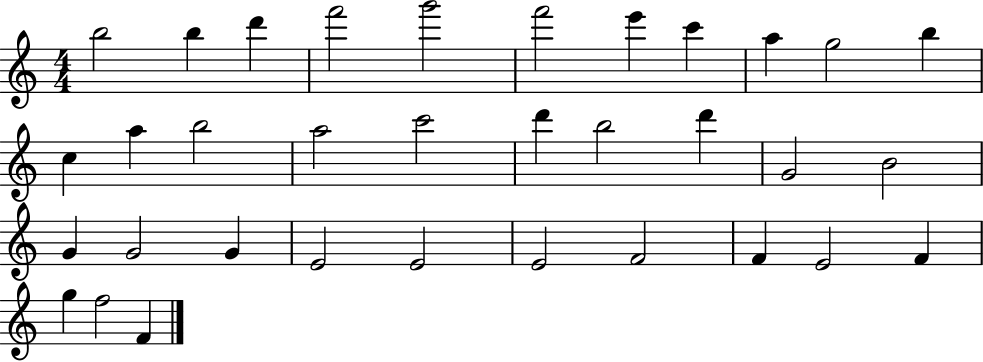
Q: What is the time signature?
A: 4/4